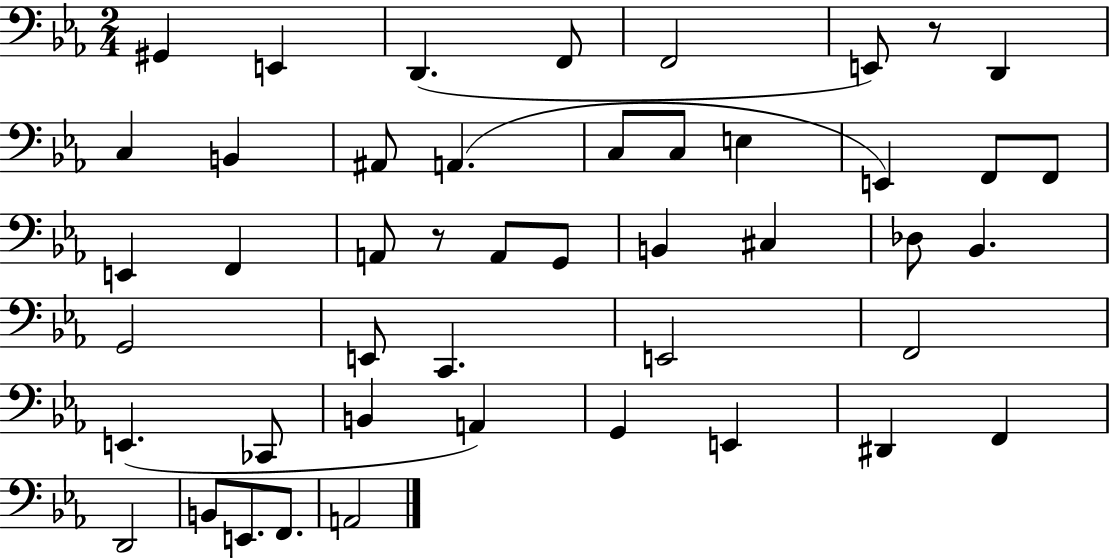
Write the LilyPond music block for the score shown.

{
  \clef bass
  \numericTimeSignature
  \time 2/4
  \key ees \major
  gis,4 e,4 | d,4.( f,8 | f,2 | e,8) r8 d,4 | \break c4 b,4 | ais,8 a,4.( | c8 c8 e4 | e,4) f,8 f,8 | \break e,4 f,4 | a,8 r8 a,8 g,8 | b,4 cis4 | des8 bes,4. | \break g,2 | e,8 c,4. | e,2 | f,2 | \break e,4.( ces,8 | b,4 a,4) | g,4 e,4 | dis,4 f,4 | \break d,2 | b,8 e,8. f,8. | a,2 | \bar "|."
}